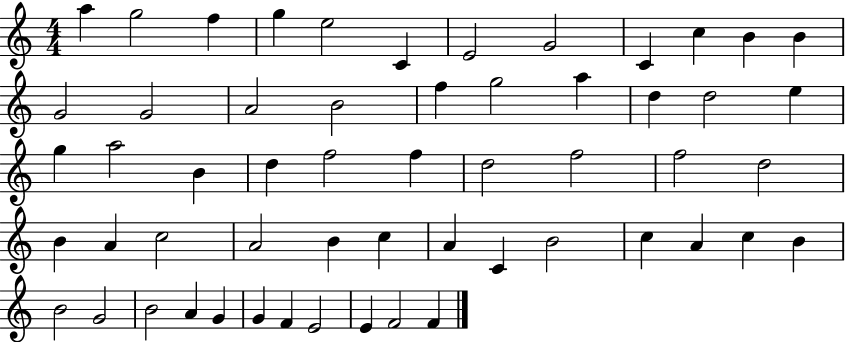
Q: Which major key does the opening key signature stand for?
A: C major